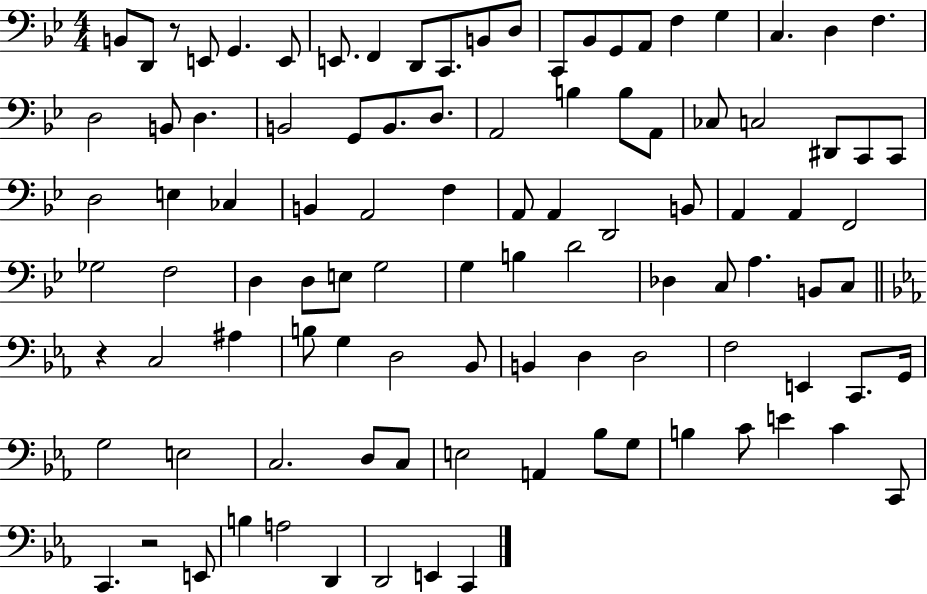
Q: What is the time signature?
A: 4/4